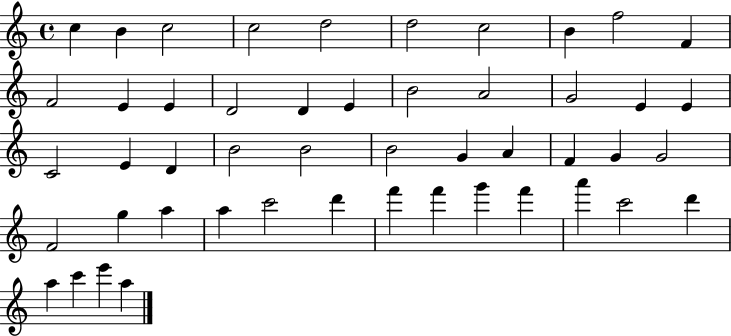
C5/q B4/q C5/h C5/h D5/h D5/h C5/h B4/q F5/h F4/q F4/h E4/q E4/q D4/h D4/q E4/q B4/h A4/h G4/h E4/q E4/q C4/h E4/q D4/q B4/h B4/h B4/h G4/q A4/q F4/q G4/q G4/h F4/h G5/q A5/q A5/q C6/h D6/q F6/q F6/q G6/q F6/q A6/q C6/h D6/q A5/q C6/q E6/q A5/q